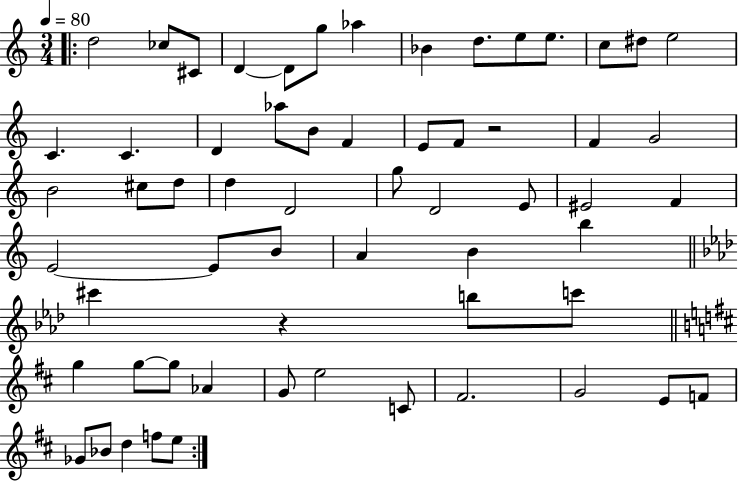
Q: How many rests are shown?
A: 2